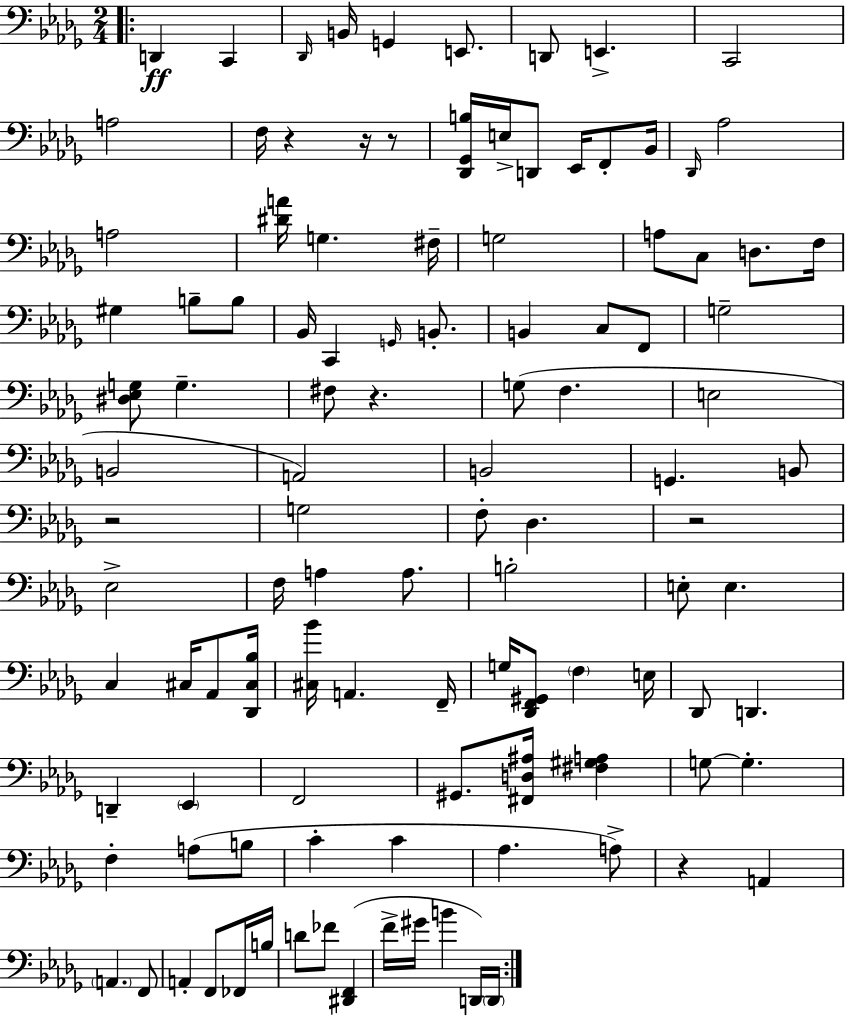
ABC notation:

X:1
T:
M:2/4
L:1/8
K:Bbm clef=bass
|: !ff!=D,,2 C,,2 | {D,,/2} =B,,/2 =G,,2 =E,,3/2 | =D,, !accent!=E,,3 | C,,4 |
=A,4 | F,/2 z2 z/2 z | [D,,G,,=B,]/2 !accent!=E,/2 =D,, _E,,/2 .F,, _B,,/2 | {D,,/2} A,4 |
=A,4 | [^D=A]/2 =G,3 !tenuto!^F,/2 | =G,4 | =A, C, =D,3/2 F,/2 |
^G,2 !tenuto!=B, =B, | B,,/2 C,,2 {=G,,/2} .=B,,3/2 | =B,,2 C, F,, | !tenuto!=G,4 |
[^D,E,=G,] !tenuto!=G,3 | ^F, z3 | (=G, F,3 | =E,4 |
=B,,4 | =A,,4) | =B,,4 | =G,,3 =B,, |
z4 | =G,4 | .F, D,3 | z4 |
!accent!E,4 | F,/2 =A,2 =A,3/2 | .=B,4 | .=E, =E,3 |
C,2 ^C,/2 A,, [D,,^C,B,]/2 | [^C,B]/2 =A,,3 !tenuto!F,,/2 | =G,/2 [D,,F,,^G,,] F,2 =E,/2 | D,, =D,,3 |
!tenuto!=D,,2 E,,2 | F,,4 | ^G,,3/2 [^F,,=D,^A,]/2 [^F,^G,=A,]2 | =G,- .=G,3 |
.F,2 (=A, =B, | .C2 C2 | A,3 !accent!=A,) | z2 =A,,2 |
=A,,3 F,, | .=A,,2 F,, _F,,/2 =B,/2 | =D _F ([^D,,=F,,]2 | !accent!F/2 ^G/2 =B2 =D,,/2) =D,,/2 :|